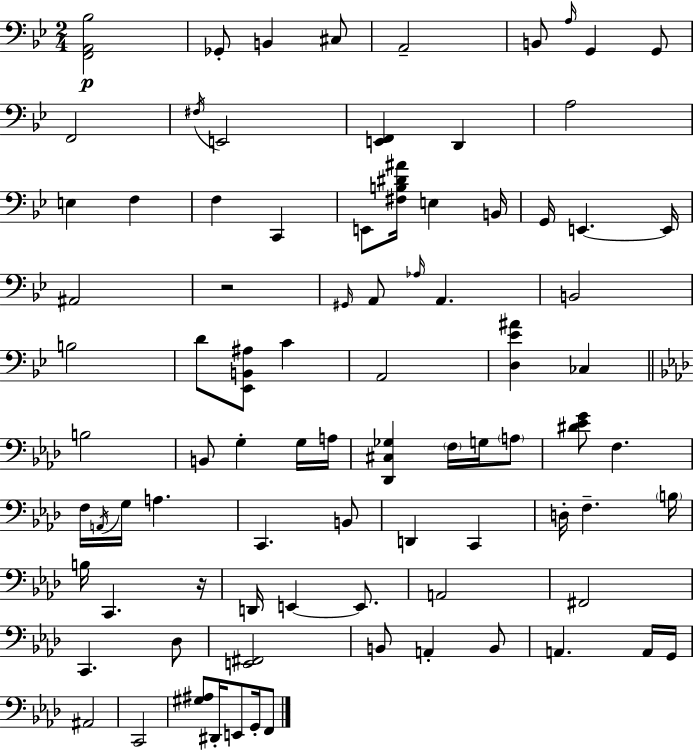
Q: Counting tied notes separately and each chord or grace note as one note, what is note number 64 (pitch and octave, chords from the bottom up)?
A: D2